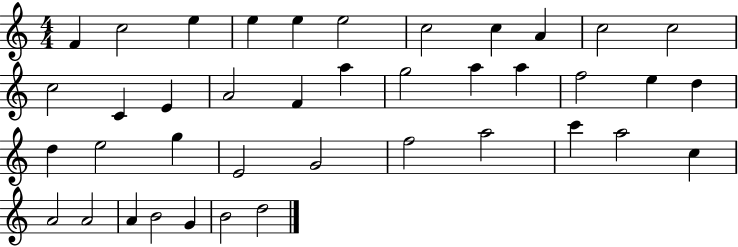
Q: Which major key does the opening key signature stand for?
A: C major